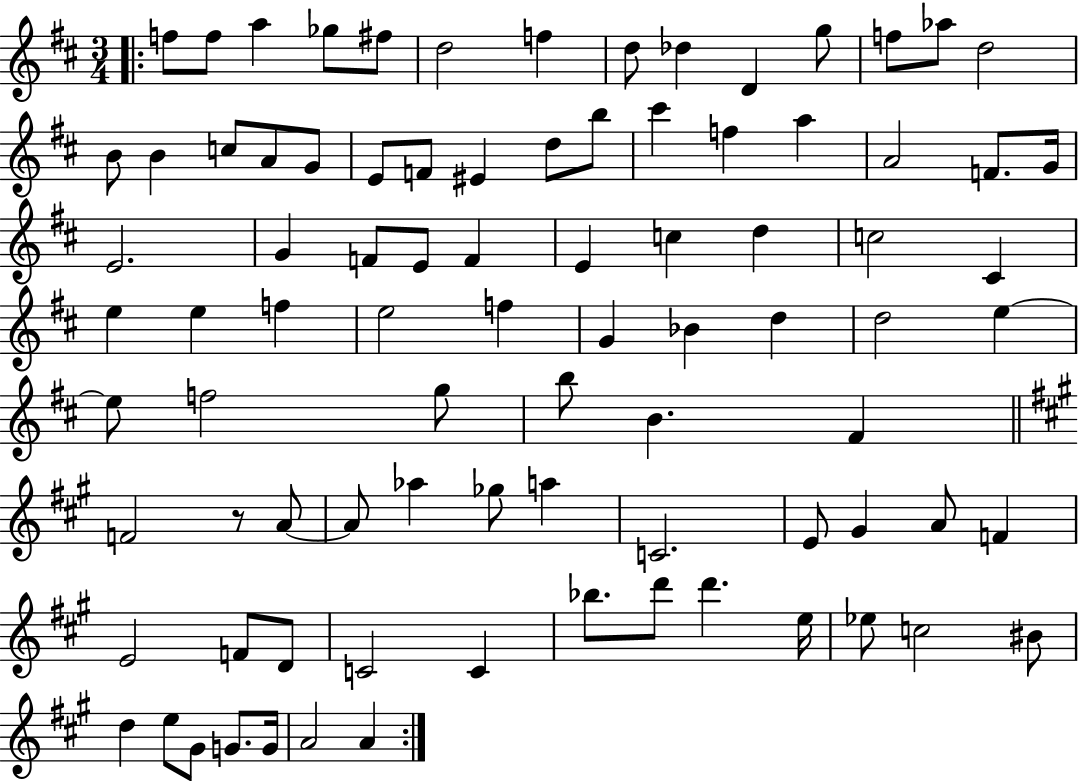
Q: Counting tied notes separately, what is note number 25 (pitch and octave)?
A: C#6